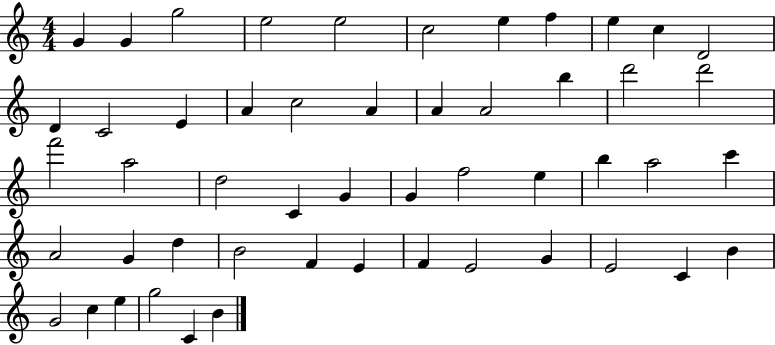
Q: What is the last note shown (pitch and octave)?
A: B4